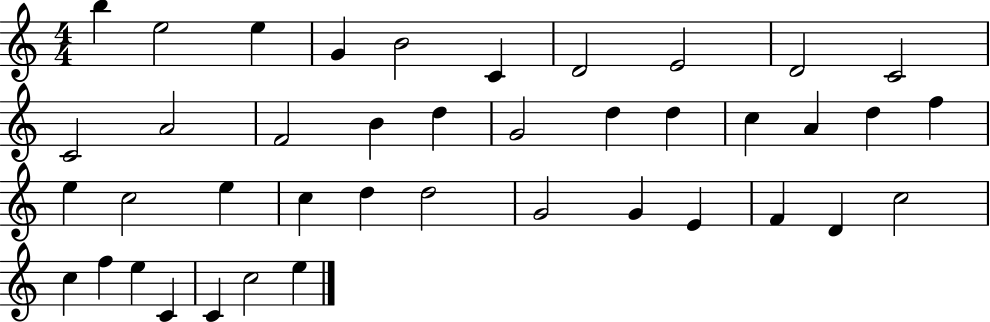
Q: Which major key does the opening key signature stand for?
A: C major